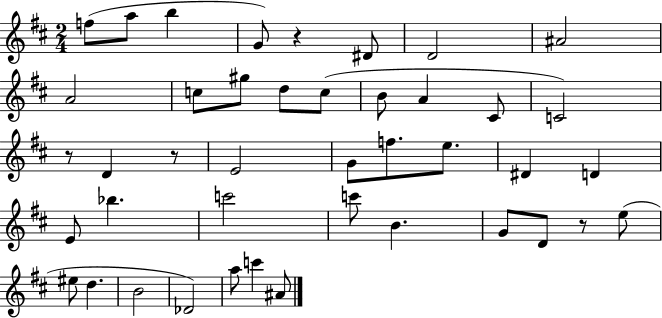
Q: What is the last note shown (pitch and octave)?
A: A#4